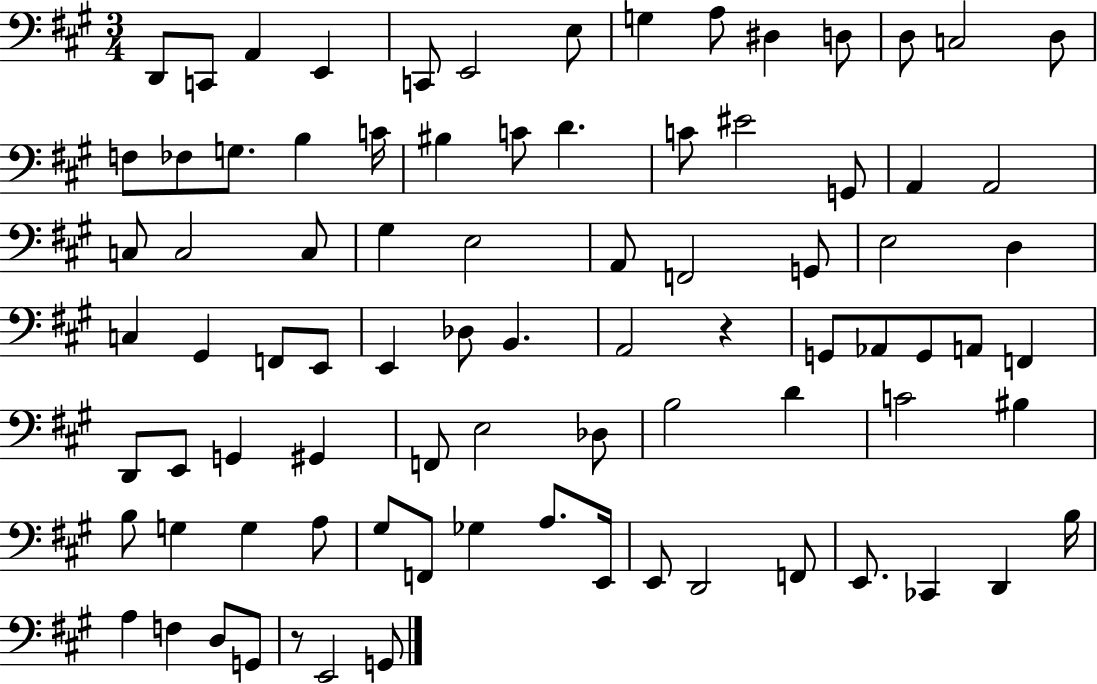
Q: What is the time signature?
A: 3/4